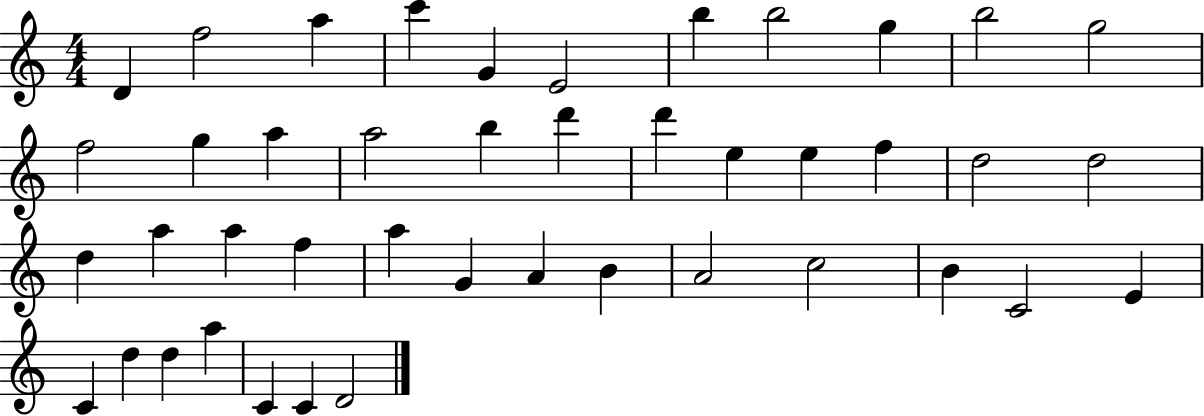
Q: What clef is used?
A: treble